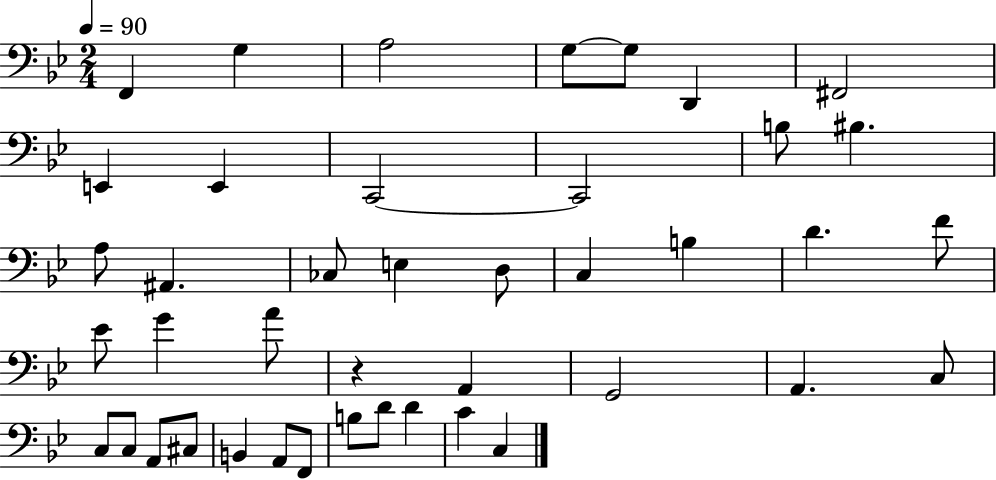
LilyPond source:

{
  \clef bass
  \numericTimeSignature
  \time 2/4
  \key bes \major
  \tempo 4 = 90
  f,4 g4 | a2 | g8~ g8 d,4 | fis,2 | \break e,4 e,4 | c,2~ | c,2 | b8 bis4. | \break a8 ais,4. | ces8 e4 d8 | c4 b4 | d'4. f'8 | \break ees'8 g'4 a'8 | r4 a,4 | g,2 | a,4. c8 | \break c8 c8 a,8 cis8 | b,4 a,8 f,8 | b8 d'8 d'4 | c'4 c4 | \break \bar "|."
}